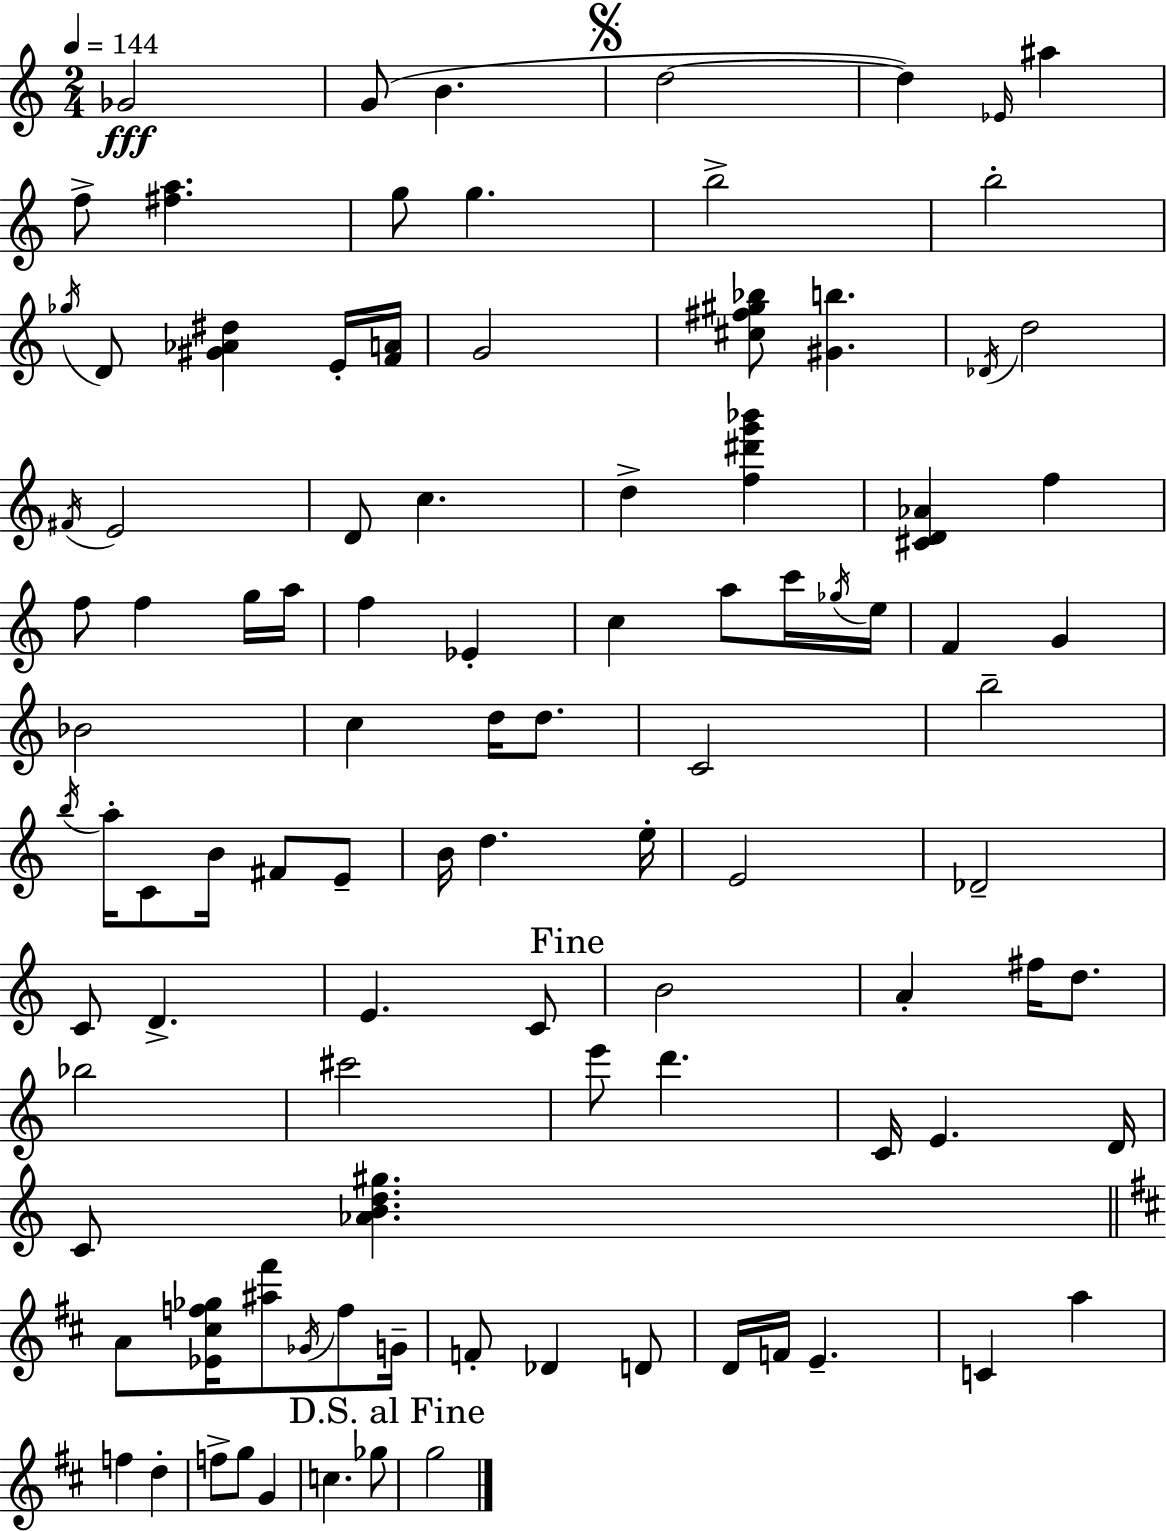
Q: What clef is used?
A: treble